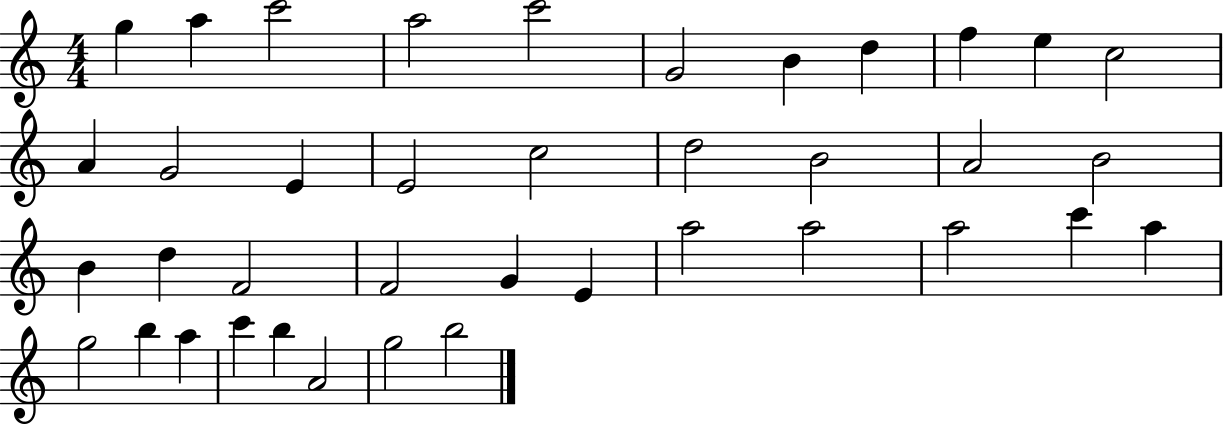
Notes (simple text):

G5/q A5/q C6/h A5/h C6/h G4/h B4/q D5/q F5/q E5/q C5/h A4/q G4/h E4/q E4/h C5/h D5/h B4/h A4/h B4/h B4/q D5/q F4/h F4/h G4/q E4/q A5/h A5/h A5/h C6/q A5/q G5/h B5/q A5/q C6/q B5/q A4/h G5/h B5/h